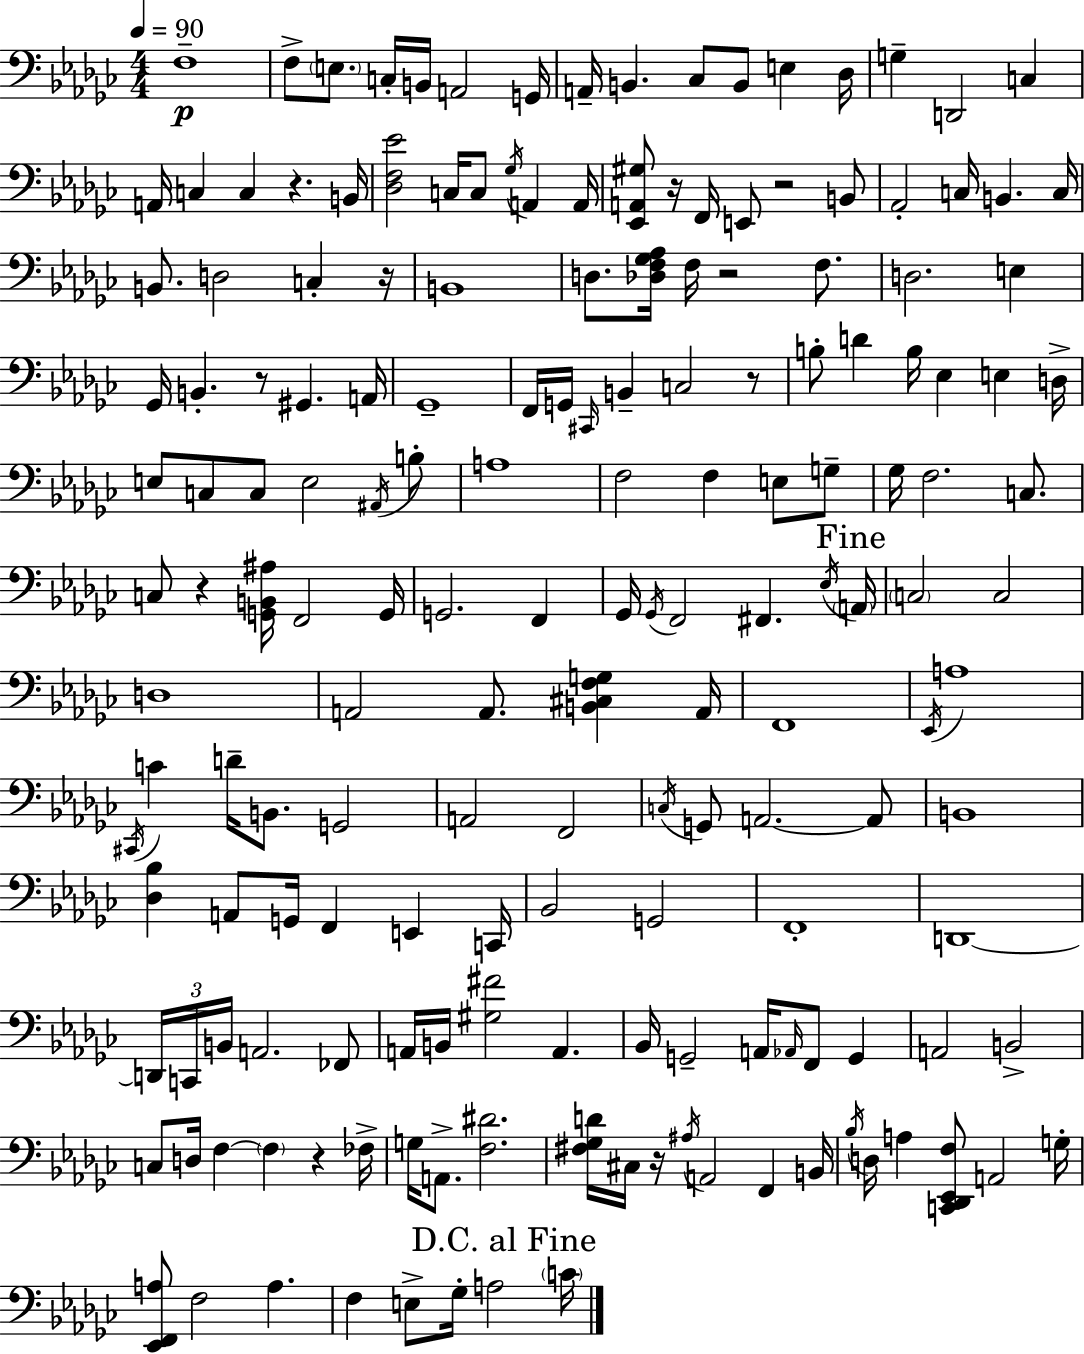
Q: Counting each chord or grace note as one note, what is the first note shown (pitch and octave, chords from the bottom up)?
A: F3